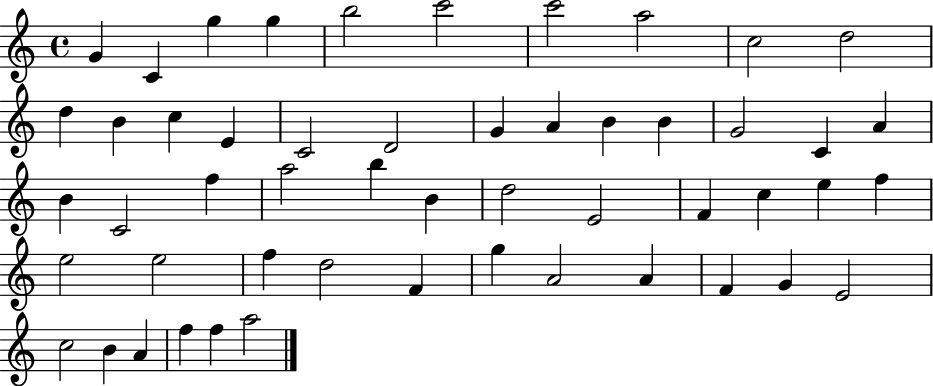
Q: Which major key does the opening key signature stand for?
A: C major